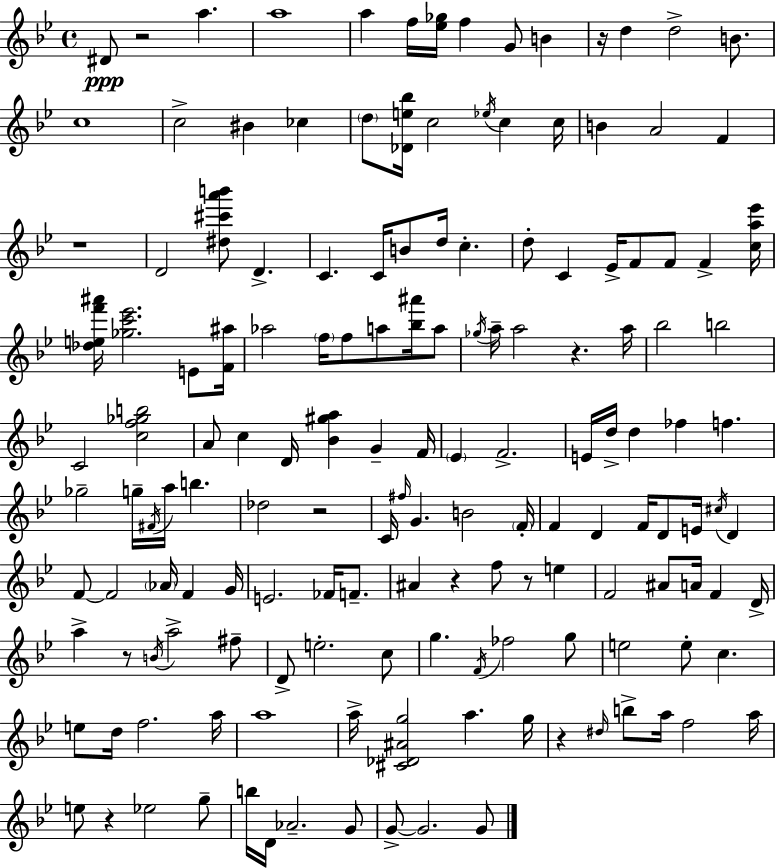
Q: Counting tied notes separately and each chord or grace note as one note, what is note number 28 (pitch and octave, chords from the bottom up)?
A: D4